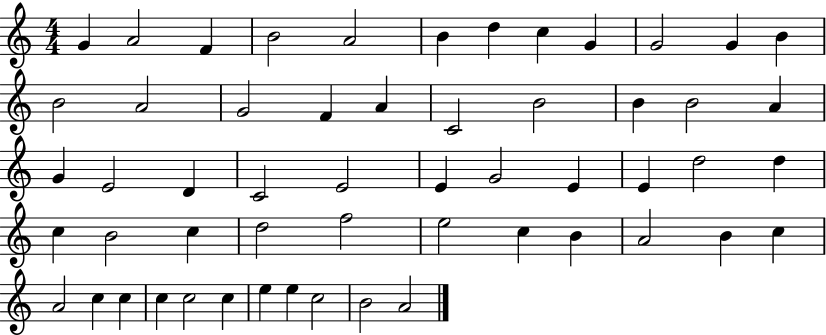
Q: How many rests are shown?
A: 0